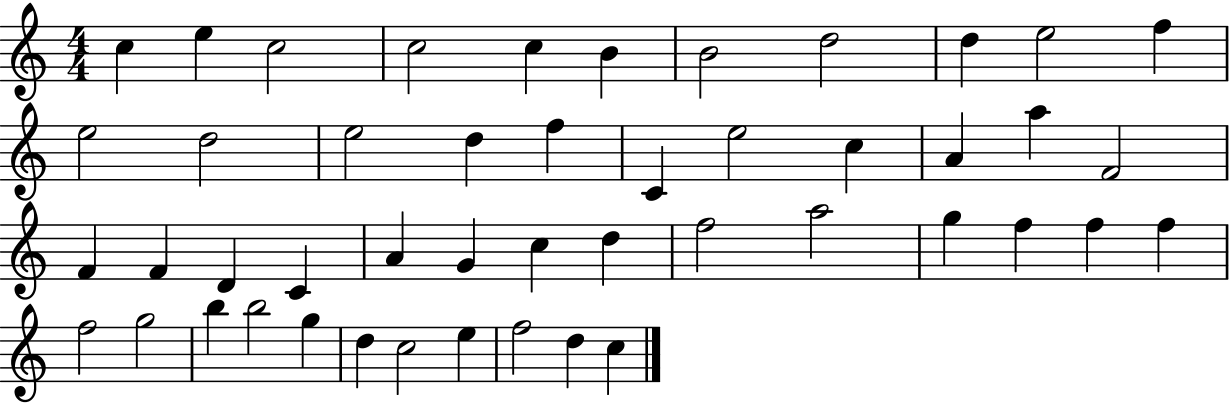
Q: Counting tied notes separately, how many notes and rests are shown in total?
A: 47